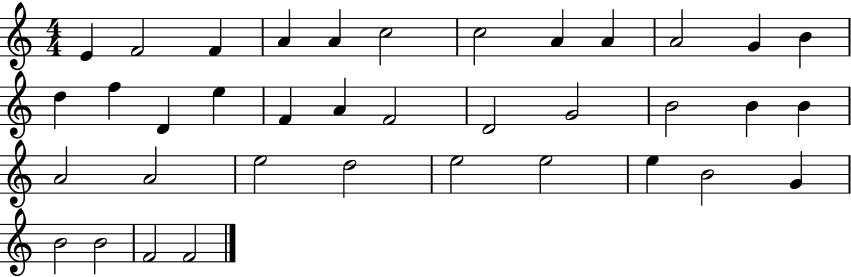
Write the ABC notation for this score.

X:1
T:
M:4/4
L:1/8
K:C
E2 F4 F2 | A2 A2 c4 | c4 A2 A2 | A4 G2 B2 |
d2 f2 D2 e2 | F2 A2 F4 | D4 G4 | B4 B2 B2 |
A4 A4 | e4 d4 | e4 e4 | e2 B4 G2 |
B4 B4 | F4 F4 |]